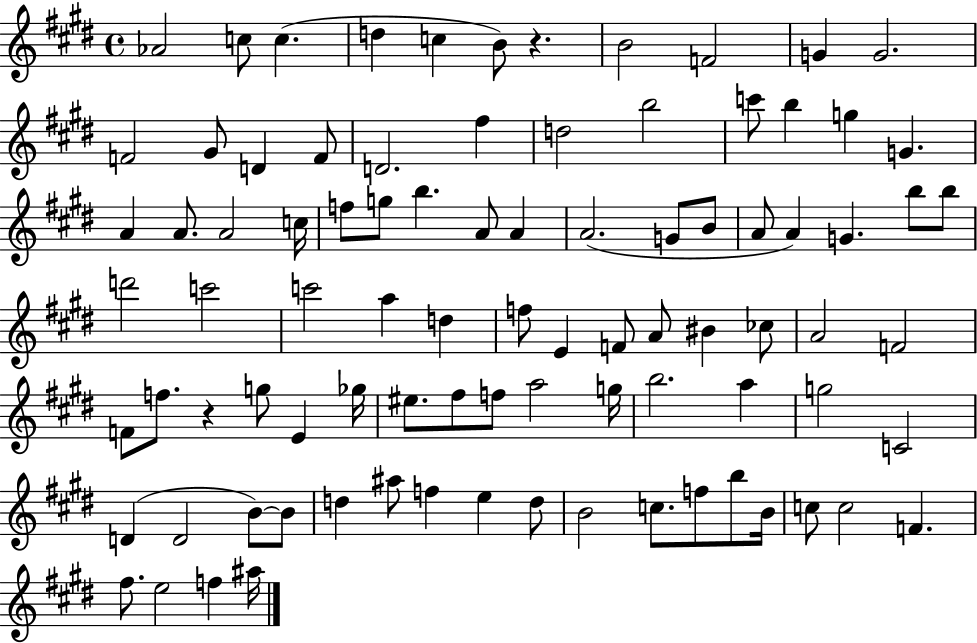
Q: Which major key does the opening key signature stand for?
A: E major